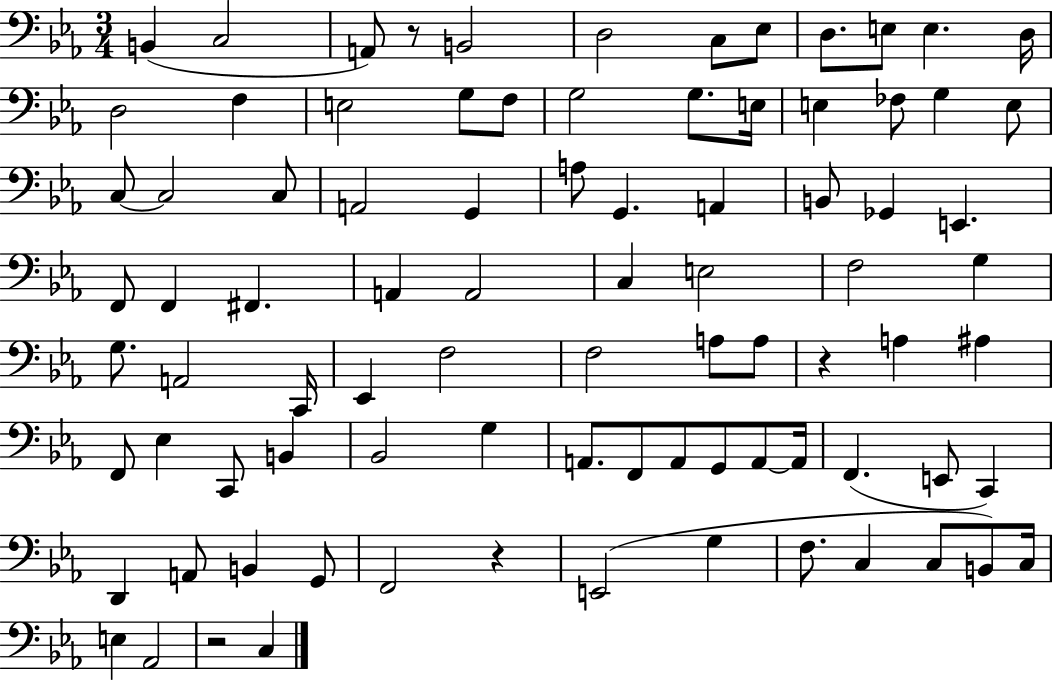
B2/q C3/h A2/e R/e B2/h D3/h C3/e Eb3/e D3/e. E3/e E3/q. D3/s D3/h F3/q E3/h G3/e F3/e G3/h G3/e. E3/s E3/q Fb3/e G3/q E3/e C3/e C3/h C3/e A2/h G2/q A3/e G2/q. A2/q B2/e Gb2/q E2/q. F2/e F2/q F#2/q. A2/q A2/h C3/q E3/h F3/h G3/q G3/e. A2/h C2/s Eb2/q F3/h F3/h A3/e A3/e R/q A3/q A#3/q F2/e Eb3/q C2/e B2/q Bb2/h G3/q A2/e. F2/e A2/e G2/e A2/e A2/s F2/q. E2/e C2/q D2/q A2/e B2/q G2/e F2/h R/q E2/h G3/q F3/e. C3/q C3/e B2/e C3/s E3/q Ab2/h R/h C3/q